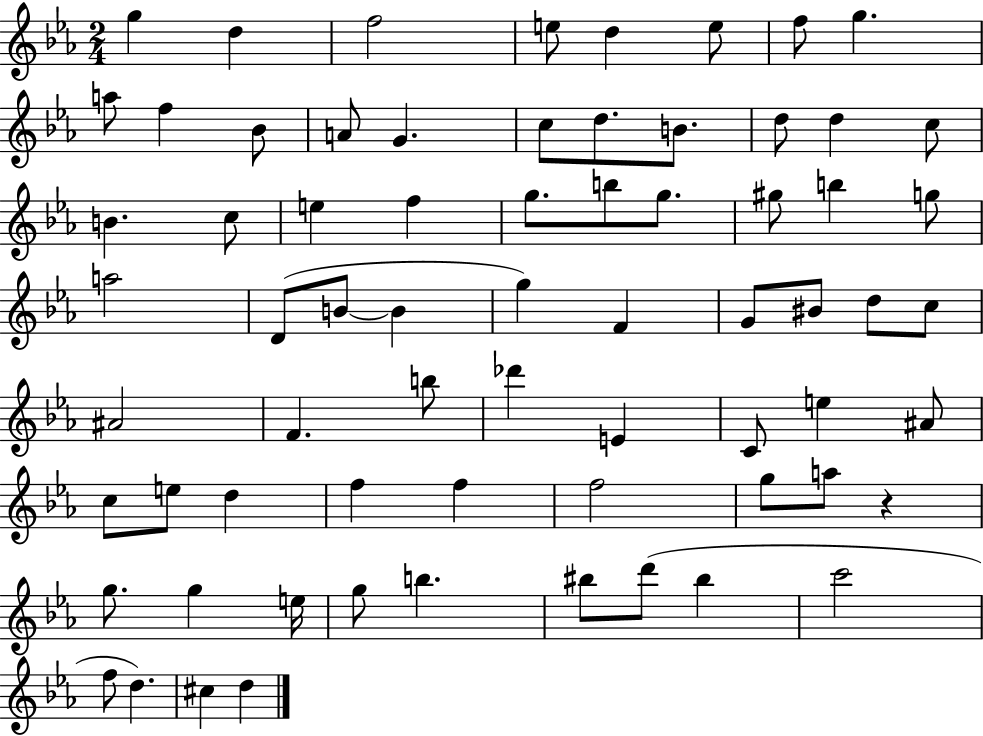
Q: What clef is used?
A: treble